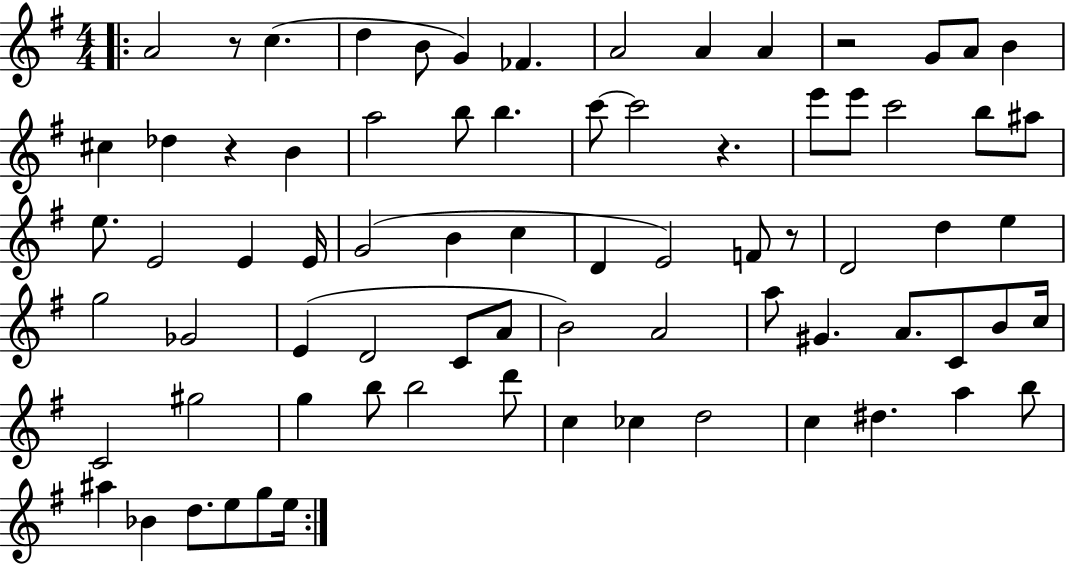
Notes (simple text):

A4/h R/e C5/q. D5/q B4/e G4/q Fb4/q. A4/h A4/q A4/q R/h G4/e A4/e B4/q C#5/q Db5/q R/q B4/q A5/h B5/e B5/q. C6/e C6/h R/q. E6/e E6/e C6/h B5/e A#5/e E5/e. E4/h E4/q E4/s G4/h B4/q C5/q D4/q E4/h F4/e R/e D4/h D5/q E5/q G5/h Gb4/h E4/q D4/h C4/e A4/e B4/h A4/h A5/e G#4/q. A4/e. C4/e B4/e C5/s C4/h G#5/h G5/q B5/e B5/h D6/e C5/q Cb5/q D5/h C5/q D#5/q. A5/q B5/e A#5/q Bb4/q D5/e. E5/e G5/e E5/s